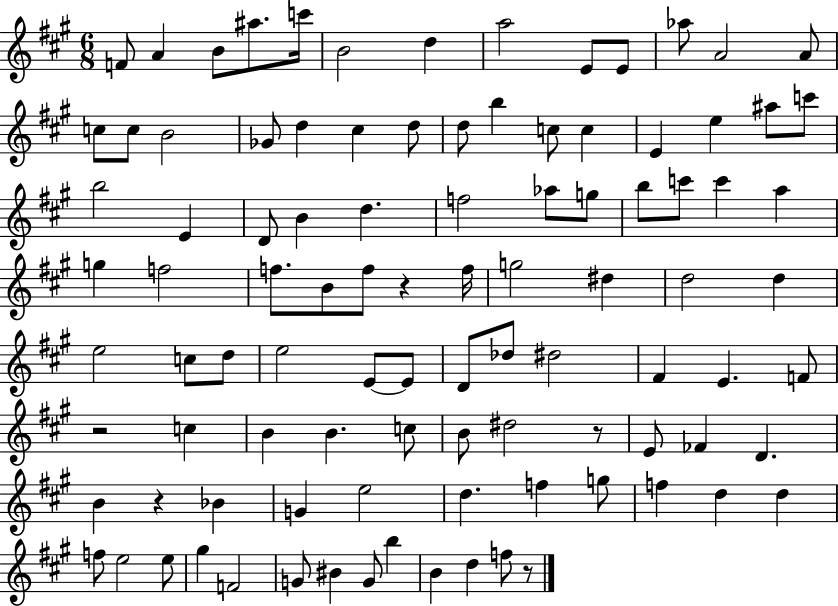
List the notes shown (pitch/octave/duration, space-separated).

F4/e A4/q B4/e A#5/e. C6/s B4/h D5/q A5/h E4/e E4/e Ab5/e A4/h A4/e C5/e C5/e B4/h Gb4/e D5/q C#5/q D5/e D5/e B5/q C5/e C5/q E4/q E5/q A#5/e C6/e B5/h E4/q D4/e B4/q D5/q. F5/h Ab5/e G5/e B5/e C6/e C6/q A5/q G5/q F5/h F5/e. B4/e F5/e R/q F5/s G5/h D#5/q D5/h D5/q E5/h C5/e D5/e E5/h E4/e E4/e D4/e Db5/e D#5/h F#4/q E4/q. F4/e R/h C5/q B4/q B4/q. C5/e B4/e D#5/h R/e E4/e Fb4/q D4/q. B4/q R/q Bb4/q G4/q E5/h D5/q. F5/q G5/e F5/q D5/q D5/q F5/e E5/h E5/e G#5/q F4/h G4/e B#4/q G4/e B5/q B4/q D5/q F5/e R/e